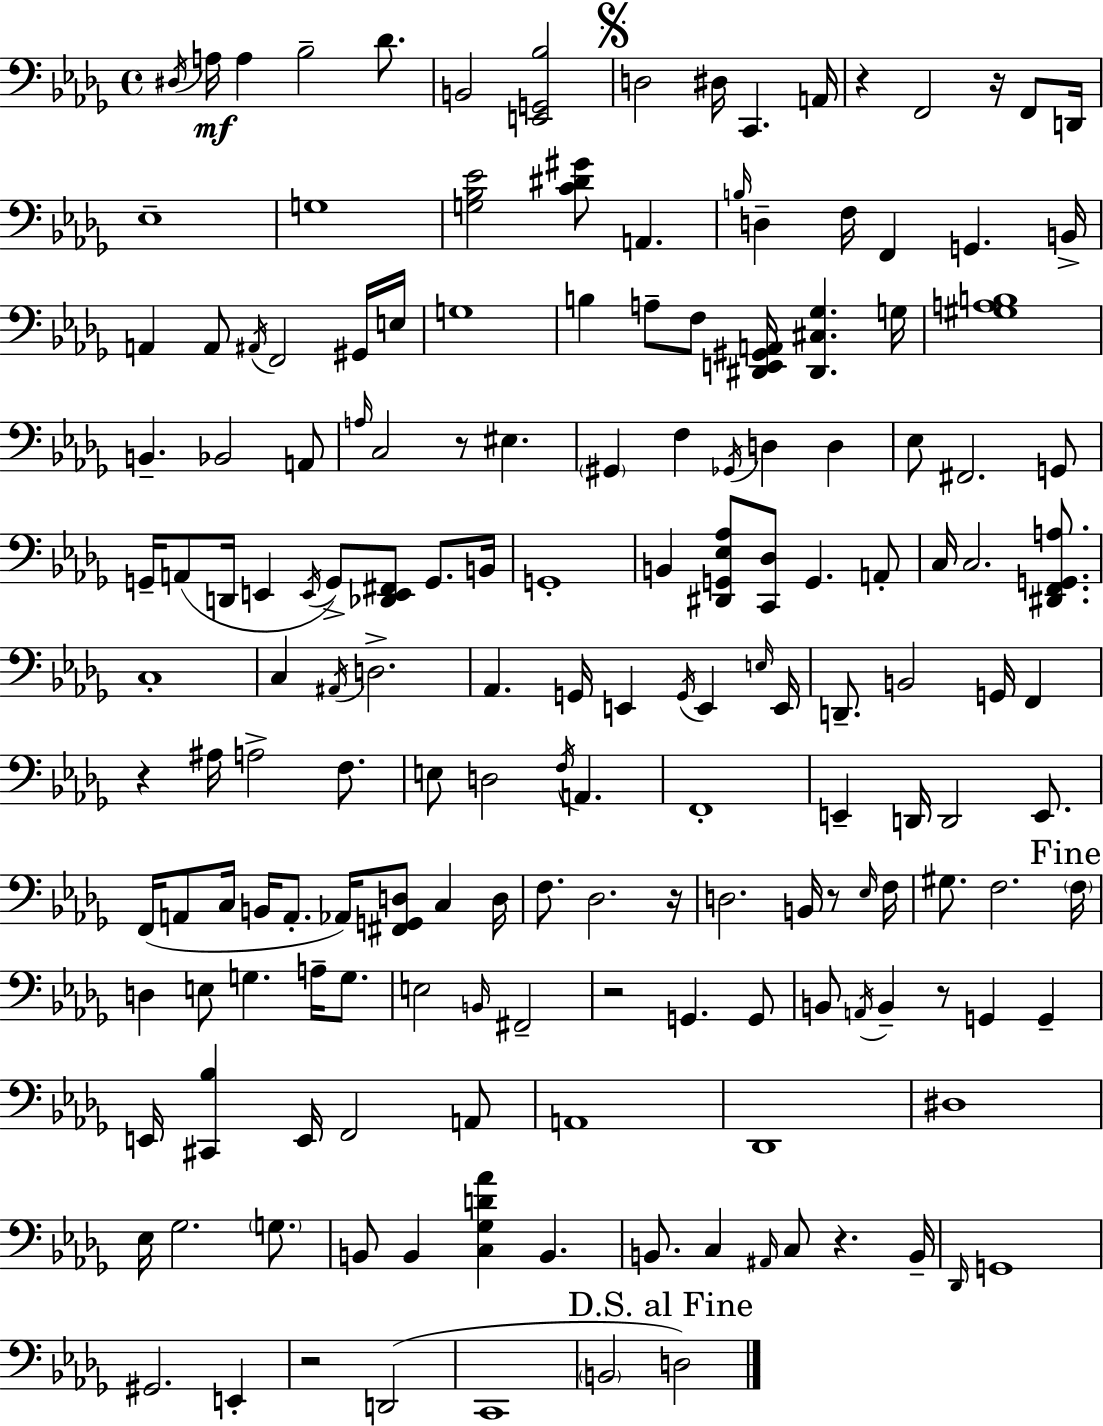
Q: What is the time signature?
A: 4/4